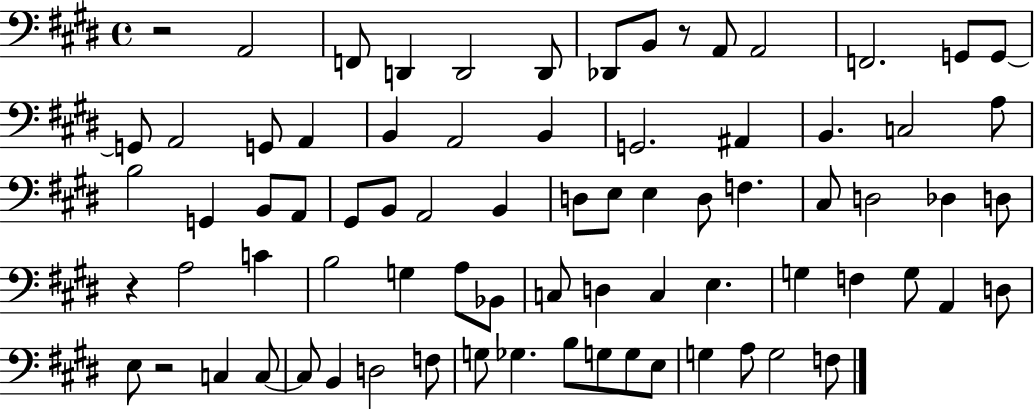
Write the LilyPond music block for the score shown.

{
  \clef bass
  \time 4/4
  \defaultTimeSignature
  \key e \major
  r2 a,2 | f,8 d,4 d,2 d,8 | des,8 b,8 r8 a,8 a,2 | f,2. g,8 g,8~ | \break g,8 a,2 g,8 a,4 | b,4 a,2 b,4 | g,2. ais,4 | b,4. c2 a8 | \break b2 g,4 b,8 a,8 | gis,8 b,8 a,2 b,4 | d8 e8 e4 d8 f4. | cis8 d2 des4 d8 | \break r4 a2 c'4 | b2 g4 a8 bes,8 | c8 d4 c4 e4. | g4 f4 g8 a,4 d8 | \break e8 r2 c4 c8~ | c8 b,4 d2 f8 | g8 ges4. b8 g8 g8 e8 | g4 a8 g2 f8 | \break \bar "|."
}